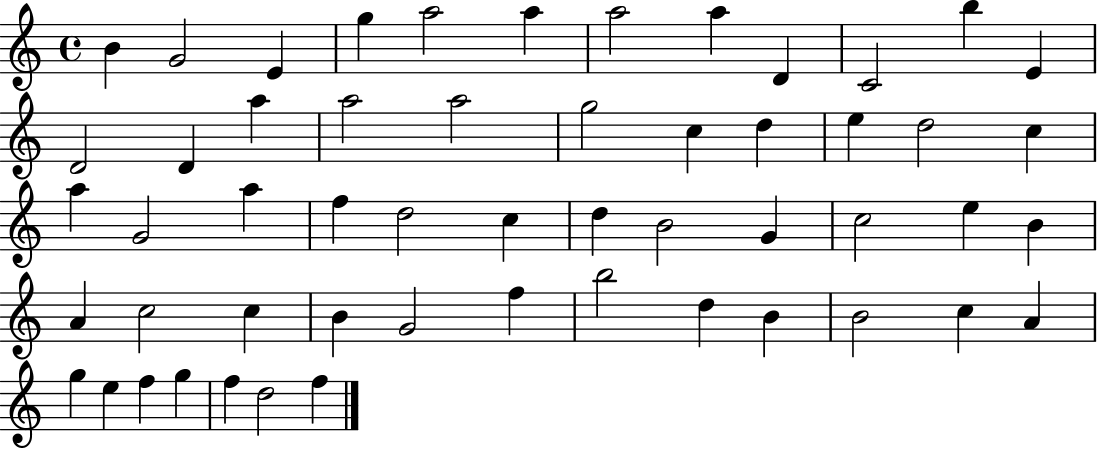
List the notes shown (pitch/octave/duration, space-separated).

B4/q G4/h E4/q G5/q A5/h A5/q A5/h A5/q D4/q C4/h B5/q E4/q D4/h D4/q A5/q A5/h A5/h G5/h C5/q D5/q E5/q D5/h C5/q A5/q G4/h A5/q F5/q D5/h C5/q D5/q B4/h G4/q C5/h E5/q B4/q A4/q C5/h C5/q B4/q G4/h F5/q B5/h D5/q B4/q B4/h C5/q A4/q G5/q E5/q F5/q G5/q F5/q D5/h F5/q